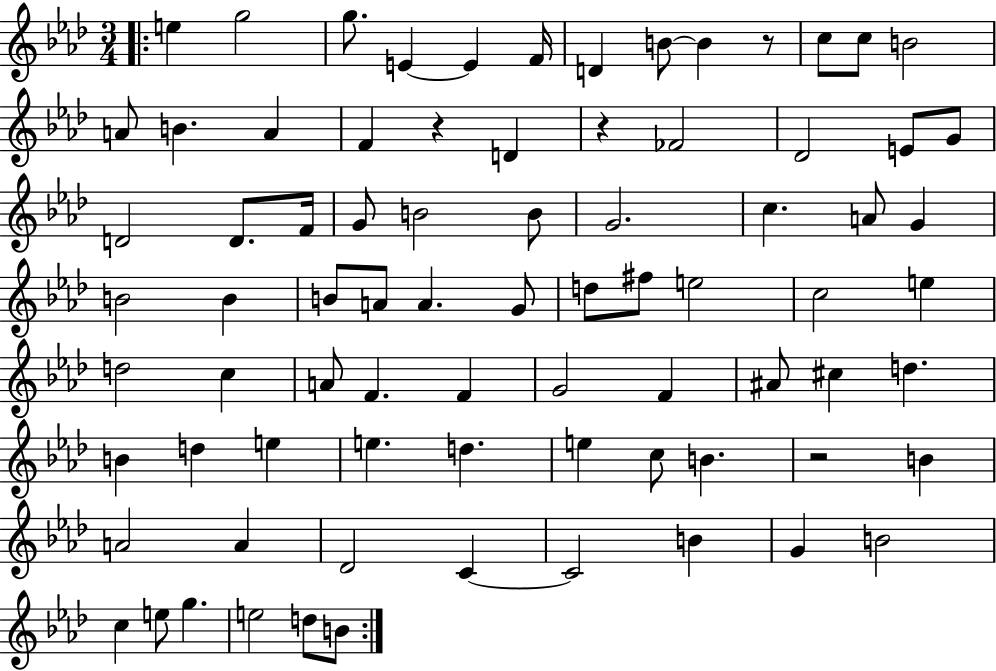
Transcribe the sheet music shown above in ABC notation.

X:1
T:
M:3/4
L:1/8
K:Ab
|: =e2 g4 | g3/2 =E2- =E2 F/2 | =D2 =B- =B2 z | c c =B4 |
=A =B3 =A2 | F2 z2 =D2 | z2 _F4 | D4 =E G |
=D4 =D3/2 F/2 | G =B4 =B | G6 | c3 =A G2 |
=B4 =B2 | =B =A =A3 G | =d ^f =e4 | c4 =e2 |
=d4 c2 | =A F3 F2 | G4 F2 | ^A ^c2 =d3 |
=B2 =d2 =e2 | =e3 =d3 | =e2 c =B3 | z4 =B2 |
=A4 =A2 | D4 C2- | C4 =B2 | G2 =B4 |
c2 =e g3 | =e4 =d =B :|